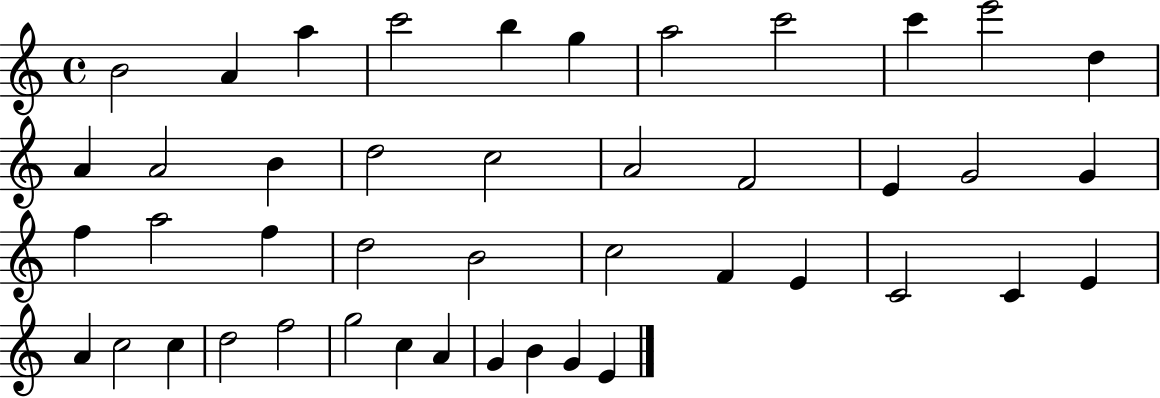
{
  \clef treble
  \time 4/4
  \defaultTimeSignature
  \key c \major
  b'2 a'4 a''4 | c'''2 b''4 g''4 | a''2 c'''2 | c'''4 e'''2 d''4 | \break a'4 a'2 b'4 | d''2 c''2 | a'2 f'2 | e'4 g'2 g'4 | \break f''4 a''2 f''4 | d''2 b'2 | c''2 f'4 e'4 | c'2 c'4 e'4 | \break a'4 c''2 c''4 | d''2 f''2 | g''2 c''4 a'4 | g'4 b'4 g'4 e'4 | \break \bar "|."
}